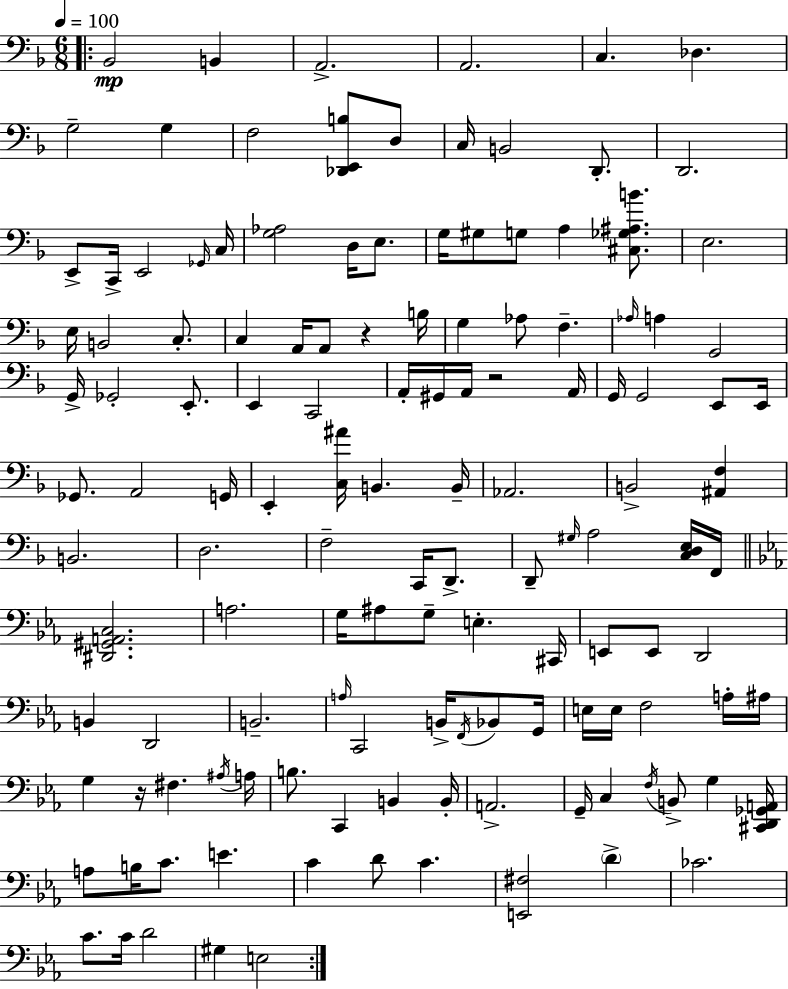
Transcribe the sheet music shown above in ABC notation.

X:1
T:
M:6/8
L:1/8
Q:1/4=100
K:Dm clef=bass
|: !mp!B,,4 =B,,2 | !accent!A,,6 | A,,6 | C,3 _D,3 |
!tenuto!G,4 G,2 | F,4 [_D,,E,,=B,] =D, | C,/2 =B,,4 .D,,3/2 | D,,6 |
!accent!E,, !accent!C,,/2 E,,4 {_G,,/2} C,/2 | [G,_A,]4 D,/2 E,3/2 | G,/2 ^G, =G, A,2 [^C,_G,^A,=B]3/2 | E,6 |
E,/2 =B,,4 .C,3/2 | C,2 A,,/2 A,, z2 =B,/2 | G,2 _A, !tenuto!F,3 | {_A,/2} =A,2 G,,4 |
!accent!G,,/2 ._G,,4 .E,,3/2 | E,,2 C,,4 | .A,,/2 ^G,,/2 A,,/2 z4 A,,/2 | G,,/2 G,,4 E,, E,,/2 |
_G,,3/2 A,,4 =G,,/2 | .E,,2 [C,^A]/2 =B,,3 !tenuto!=B,,/2 | _A,,6 | !accent!=B,,4 [^A,,F,]2 |
=B,,6 | D,6 | !tenuto!F,4 C,,/2 !accent!D,,3/2 | !tenuto!D,, {^G,/2} A,4 [C,D,E,]/2 F,,/2 ||
K:Cm clef=bass
[^D,,^G,,=A,,C,]6 | =A,6 | G,/2 ^A, !tenuto!G, .=E,3 ^C,,/2 | =E,, =E,, D,,4 |
=B,,2 D,,4 | !tenuto!=B,,6 | {=A,/2} C,,4 !accent!=B,,/2 {/F,,/2} _B,, G,,/2 | =E,/2 =E,/2 F,4 .=A,/2 ^A,/2 |
G,2 z/2 ^F,3 {/^A,/2} =A,/2 | =B,3/2 C,,2 =B,,2 .=B,,/2 | !accent!=A,,6 | !tenuto!G,,/2 C,2 {/F,/2} !accent!=B,, G,2 [^C,,D,,_G,,=A,,]/2 |
=A, =B,/2 C3/2 =E3 | C2 D C3 | [=E,,^F,]4 !accent!D2 | _C6 |
C3/2 C/2 D4 | ^G,2 =E,4 :|